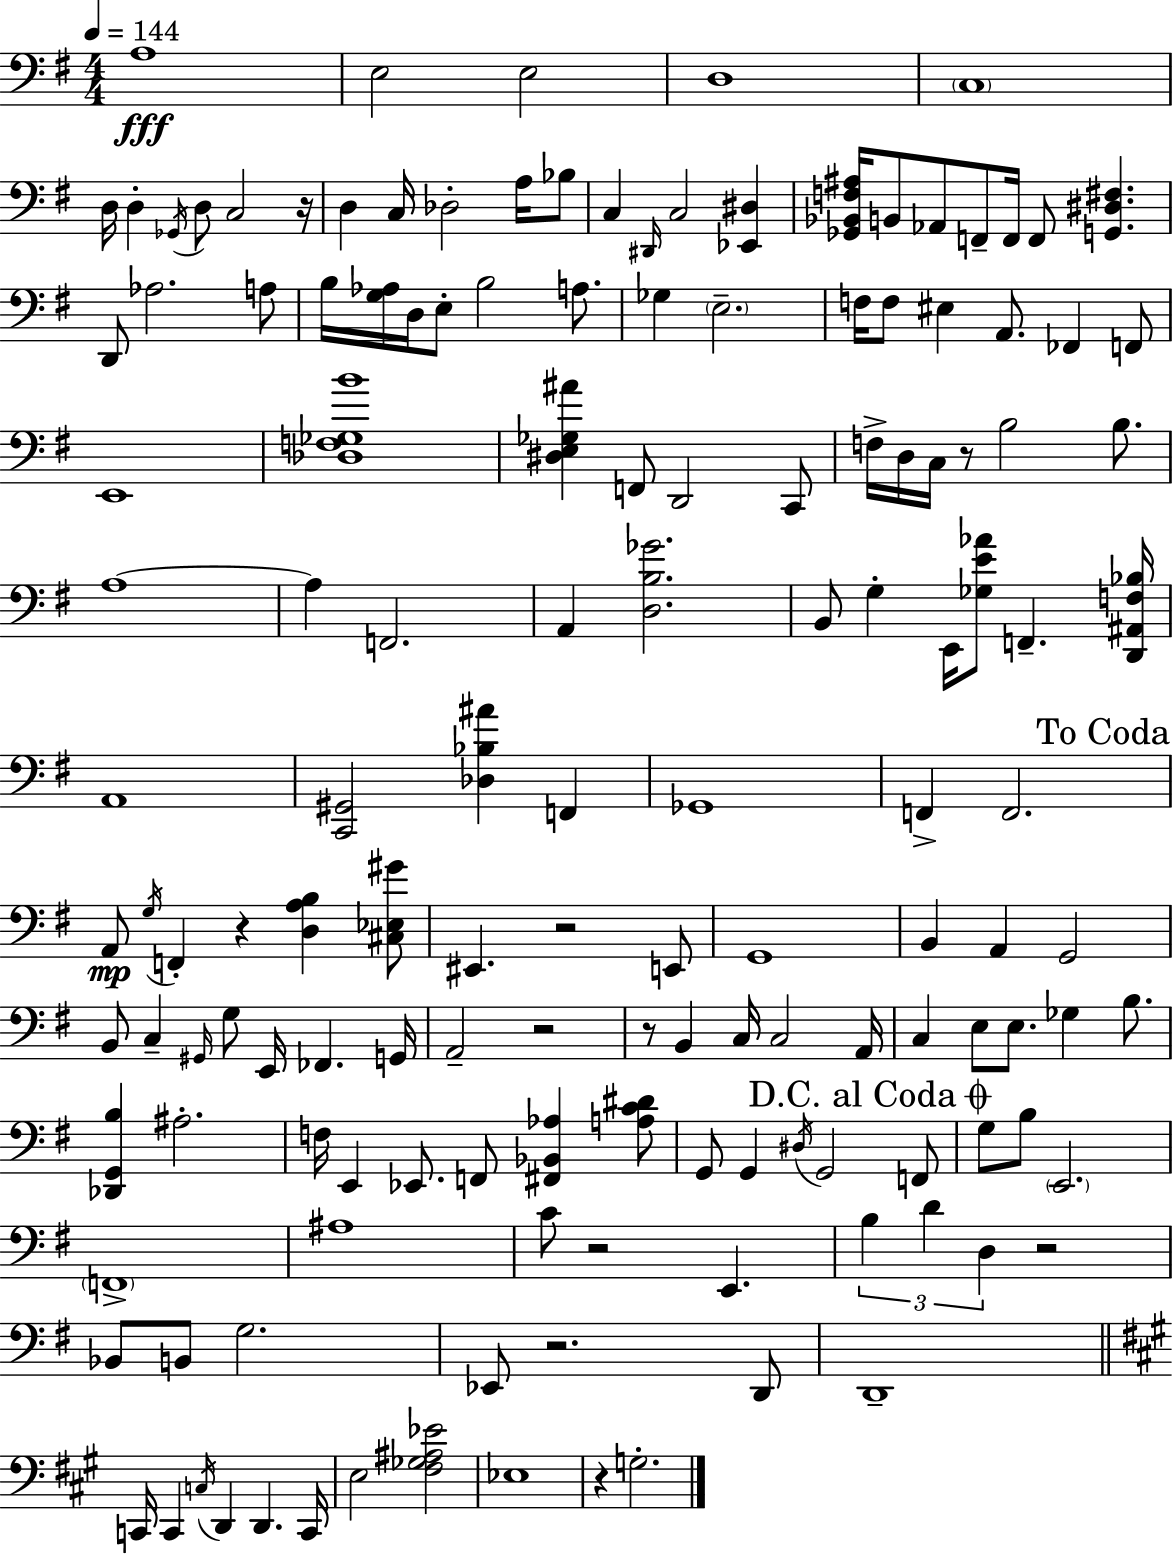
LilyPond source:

{
  \clef bass
  \numericTimeSignature
  \time 4/4
  \key e \minor
  \tempo 4 = 144
  a1\fff | e2 e2 | d1 | \parenthesize c1 | \break d16 d4-. \acciaccatura { ges,16 } d8 c2 r16 | d4 c16 des2-. a16 bes8 | c4 \grace { dis,16 } c2 <ees, dis>4 | <ges, bes, f ais>16 b,8 aes,8 f,8-- f,16 f,8 <g, dis fis>4. | \break d,8 aes2. a8 | b16 <g aes>16 d16 e8-. b2 a8. | ges4 \parenthesize e2.-- | f16 f8 eis4 a,8. fes,4 f,8 | \break e,1 | <des f ges b'>1 | <dis e ges ais'>4 f,8 d,2 c,8 | f16-> d16 c16 r8 b2 b8. | \break a1~ | a4 f,2. | a,4 <d b ges'>2. | b,8 g4-. e,16 <ges e' aes'>8 f,4.-- <d, ais, f bes>16 | \break a,1 | <c, gis,>2 <des bes ais'>4 f,4 | ges,1 | f,4-> f,2. | \break \once \override Score.RehearsalMark.break-visibility = #begin-of-line-invisible \once \override Score.RehearsalMark.self-alignment-X = #RIGHT \mark "To Coda" a,8\mp \acciaccatura { g16 } f,4-. r4 <d a b>4 <cis ees gis'>8 | eis,4. r2 e,8 | g,1 | b,4 a,4 g,2 | \break b,8 c4-- \grace { gis,16 } g8 e,16 fes,4. g,16 | a,2-- r2 | r8 b,4 c16 c2 a,16 | c4 e8 e8. ges4 b8. | \break <des, g, b>4 ais2.-. | f16 e,4 ees,8. f,8 <fis, bes, aes>4 <a c' dis'>8 | g,8 g,4 \acciaccatura { dis16 } g,2 f,8 | \once \override Score.RehearsalMark.break-visibility = #begin-of-line-invisible \once \override Score.RehearsalMark.self-alignment-X = #RIGHT \mark "D.C. al Coda" <>^\markup { \musicglyph "scripts.coda" } g8 b8 \parenthesize e,2. | \break \parenthesize f,1-> | ais1 | c'8 r2 e,4. | \tuplet 3/2 { b4 d'4 d4 } r2 | \break bes,8 b,8 g2. | ees,8 r2. d,8 | d,1-- | \bar "||" \break \key a \major c,16 c,4 \acciaccatura { c16 } d,4 d,4. c,16 | e2 <fis ges ais ees'>2 | ees1 | r4 g2.-. | \break \bar "|."
}